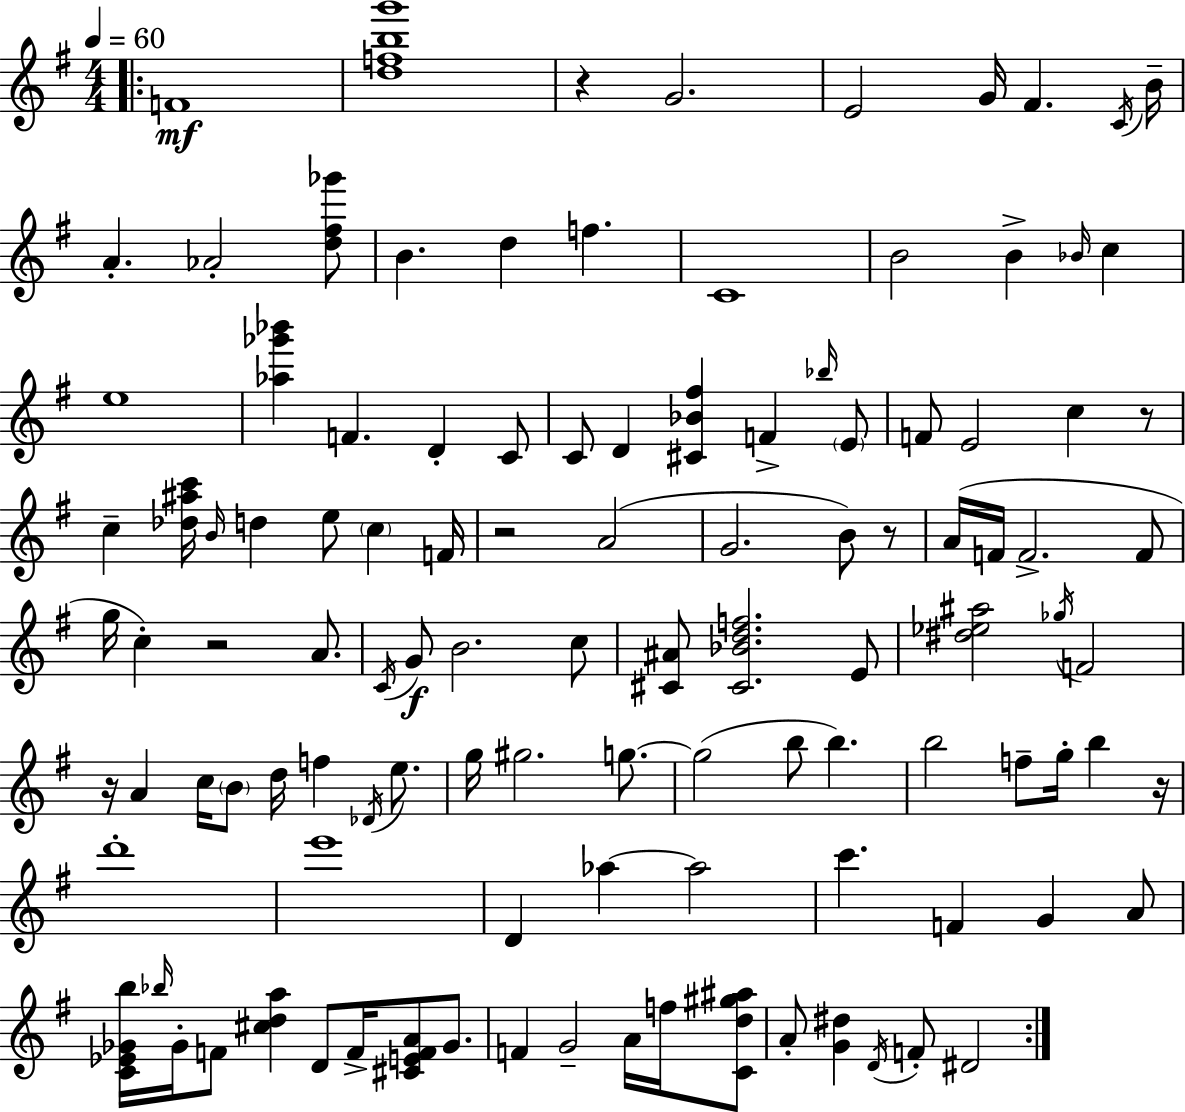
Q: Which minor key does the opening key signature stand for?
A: E minor